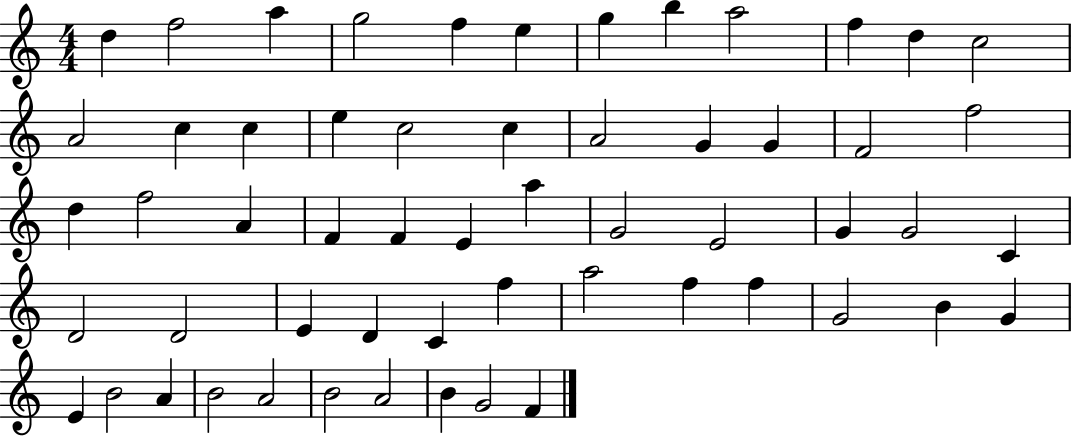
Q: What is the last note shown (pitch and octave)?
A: F4